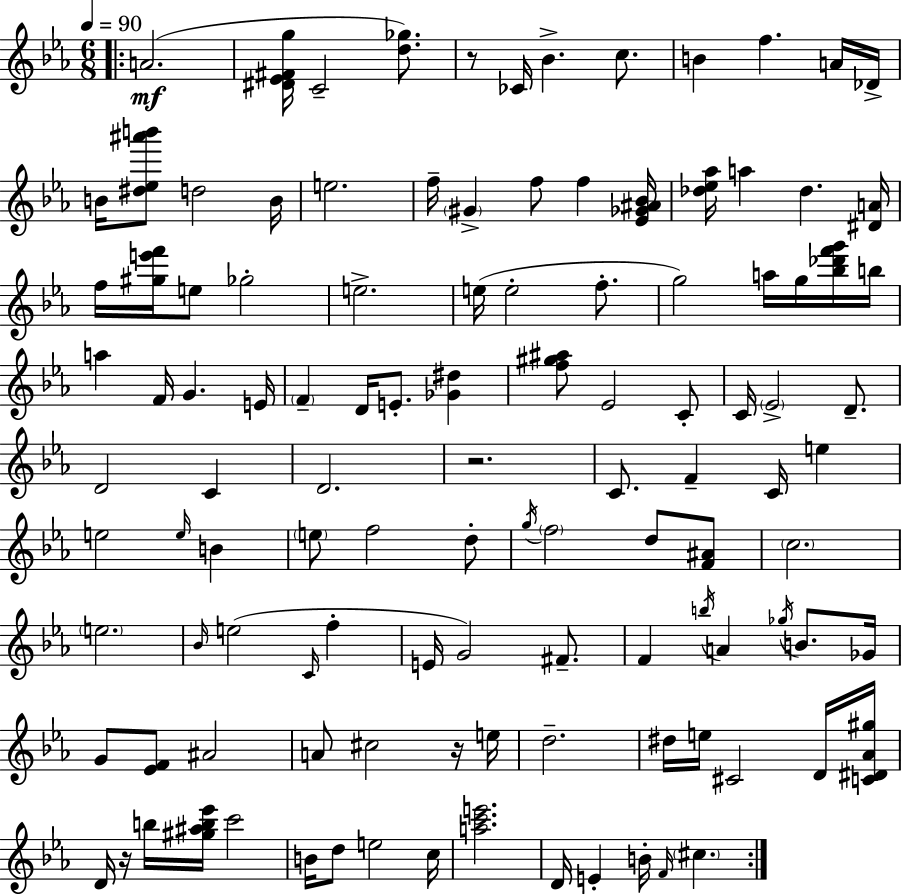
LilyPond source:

{
  \clef treble
  \numericTimeSignature
  \time 6/8
  \key ees \major
  \tempo 4 = 90
  \repeat volta 2 { \bar ".|:" a'2.(\mf | <dis' ees' fis' g''>16 c'2-- <d'' ges''>8.) | r8 ces'16 bes'4.-> c''8. | b'4 f''4. a'16 des'16-> | \break b'16 <dis'' ees'' ais''' b'''>8 d''2 b'16 | e''2. | f''16-- \parenthesize gis'4-> f''8 f''4 <ees' ges' ais' bes'>16 | <des'' ees'' aes''>16 a''4 des''4. <dis' a'>16 | \break f''16 <gis'' e''' f'''>16 e''8 ges''2-. | e''2.-> | e''16( e''2-. f''8.-. | g''2) a''16 g''16 <bes'' des''' f''' g'''>16 b''16 | \break a''4 f'16 g'4. e'16 | \parenthesize f'4-- d'16 e'8.-. <ges' dis''>4 | <f'' gis'' ais''>8 ees'2 c'8-. | c'16 \parenthesize ees'2-> d'8.-- | \break d'2 c'4 | d'2. | r2. | c'8. f'4-- c'16 e''4 | \break e''2 \grace { e''16 } b'4 | \parenthesize e''8 f''2 d''8-. | \acciaccatura { g''16 } \parenthesize f''2 d''8 <f' ais'>8 | \parenthesize c''2. | \break \parenthesize e''2. | \grace { bes'16 } e''2( \grace { c'16 } f''4-. | e'16 g'2) fis'8.-- | f'4 \acciaccatura { b''16 } a'4 \acciaccatura { ges''16 } b'8. ges'16 | \break g'8 <ees' f'>8 ais'2 | a'8 cis''2 r16 e''16 | d''2.-- | dis''16 e''16 cis'2 d'16 <c' dis' aes' gis''>16 | \break d'16 r16 b''16 <gis'' ais'' b'' ees'''>16 c'''2 | b'16 d''8 e''2 c''16 | <a'' c''' e'''>2. | d'16 e'4-. b'16-. \grace { f'16 } \parenthesize cis''4. | \break }
}